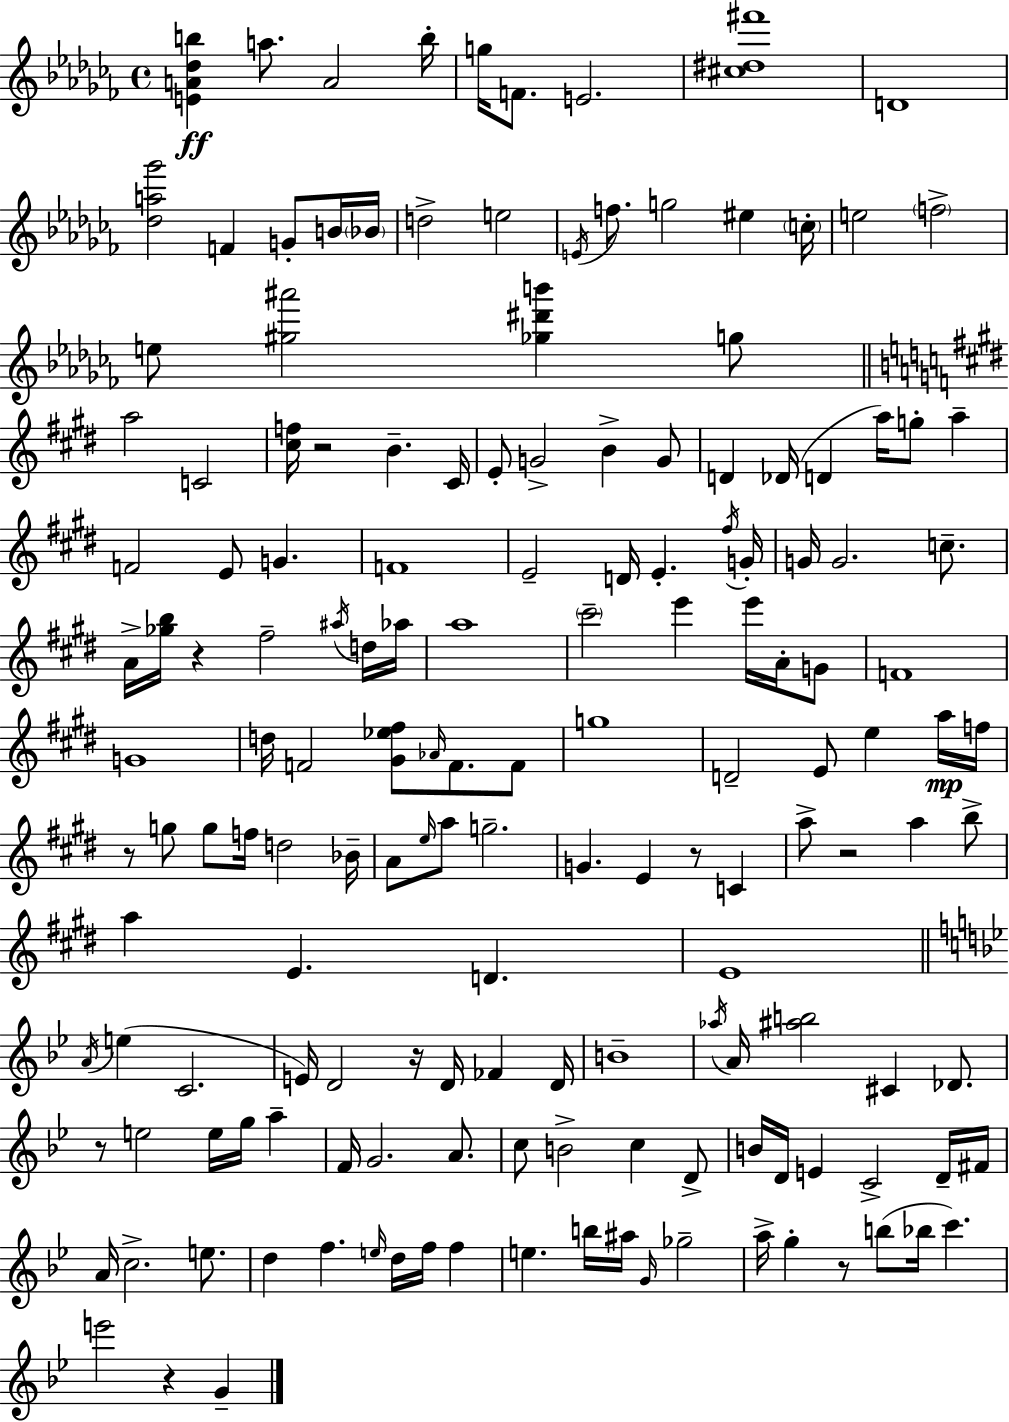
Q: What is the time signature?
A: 4/4